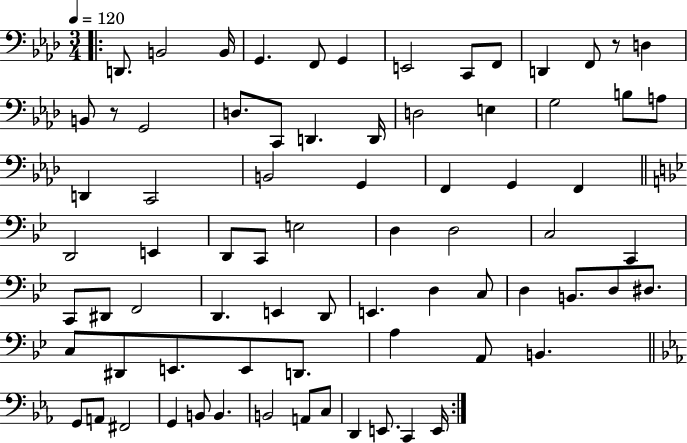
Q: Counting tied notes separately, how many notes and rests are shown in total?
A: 75